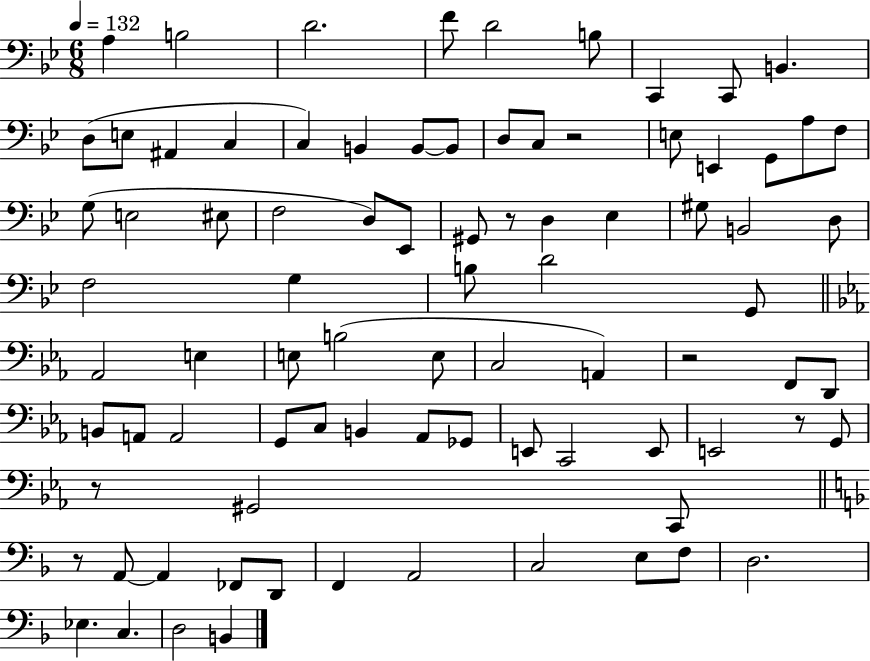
{
  \clef bass
  \numericTimeSignature
  \time 6/8
  \key bes \major
  \tempo 4 = 132
  a4 b2 | d'2. | f'8 d'2 b8 | c,4 c,8 b,4. | \break d8( e8 ais,4 c4 | c4) b,4 b,8~ b,8 | d8 c8 r2 | e8 e,4 g,8 a8 f8 | \break g8( e2 eis8 | f2 d8) ees,8 | gis,8 r8 d4 ees4 | gis8 b,2 d8 | \break f2 g4 | b8 d'2 g,8 | \bar "||" \break \key c \minor aes,2 e4 | e8 b2( e8 | c2 a,4) | r2 f,8 d,8 | \break b,8 a,8 a,2 | g,8 c8 b,4 aes,8 ges,8 | e,8 c,2 e,8 | e,2 r8 g,8 | \break r8 gis,2 c,8 | \bar "||" \break \key f \major r8 a,8~ a,4 fes,8 d,8 | f,4 a,2 | c2 e8 f8 | d2. | \break ees4. c4. | d2 b,4 | \bar "|."
}